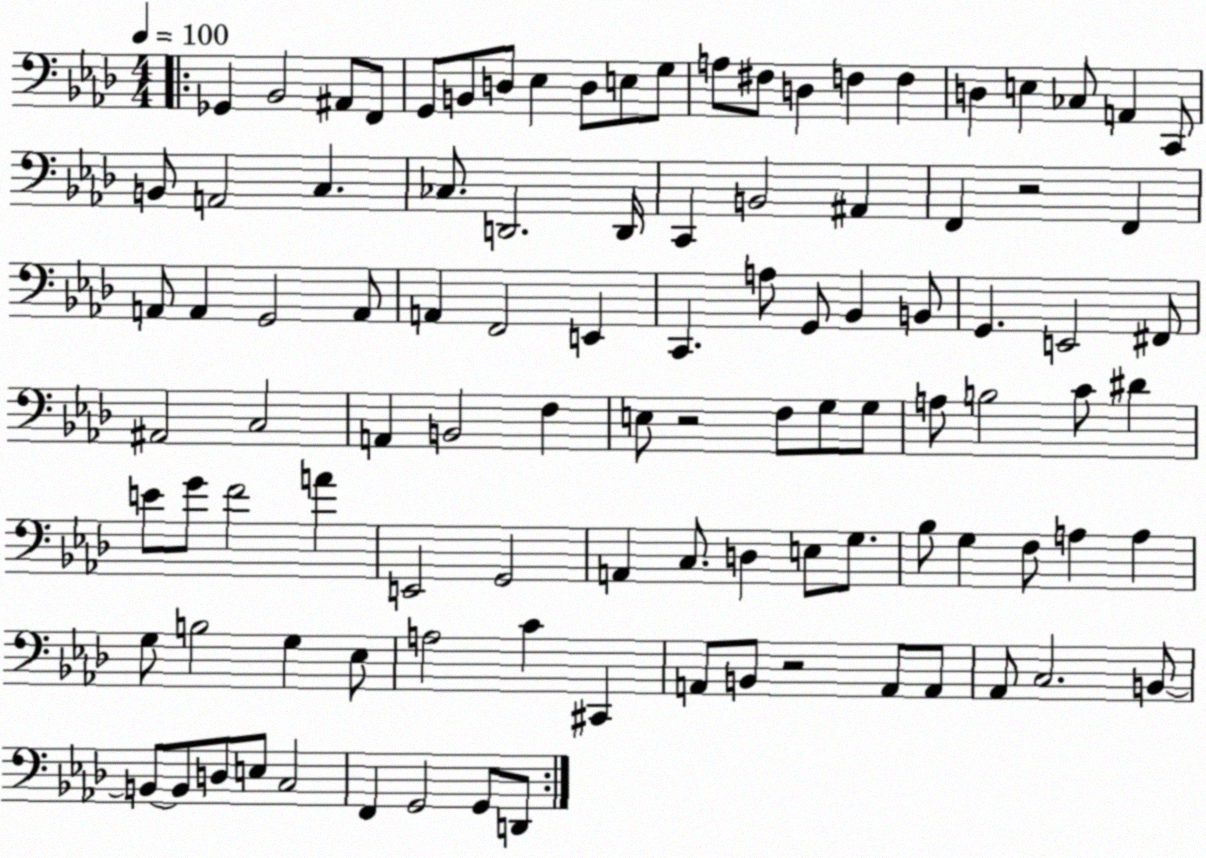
X:1
T:
M:4/4
L:1/8
Q:1/4=100
K:Ab clef=bass
|: _G,,2 B,,4 ^A,, F,, | G,, =B,, =D, E,2 =D, =E, G, | =A, ^F, =D,2 =F,2 =F,2 | =D,2 =E,2 _C, =A,,2 =C,, |
=B,, =A,,4 C,3 | _C,3/2 =D,,6 =D,,/2 | C,,2 =B,,4 ^A,,2 | F,,2 z4 F,,2 |
=A,, =A,,2 G,,4 =A,, | =A,,2 F,,4 =E,,2 | C,,3 =A, G,, B,,2 =B,, | G,,3 =E,,4 ^F,, |
^A,,4 C,4 | =A,,2 =B,,4 F,2 | =E, z4 F, G, G, | =A, =B,4 C ^D2 |
=E G F4 =A2 | =E,,4 G,,4 | =A,,2 C,3/2 =D,2 =E, G,3/2 | B, G,2 F, =A,2 =A,2 |
G, =B,4 G,2 E, | =A,4 C2 ^C,,2 | =A,, =B,, z4 =A,, =A,, | A,, C,6 =B,,- |
=B,,- =B,, =D, =E, C,4 | F,,2 G,,4 G,, =D,, :|